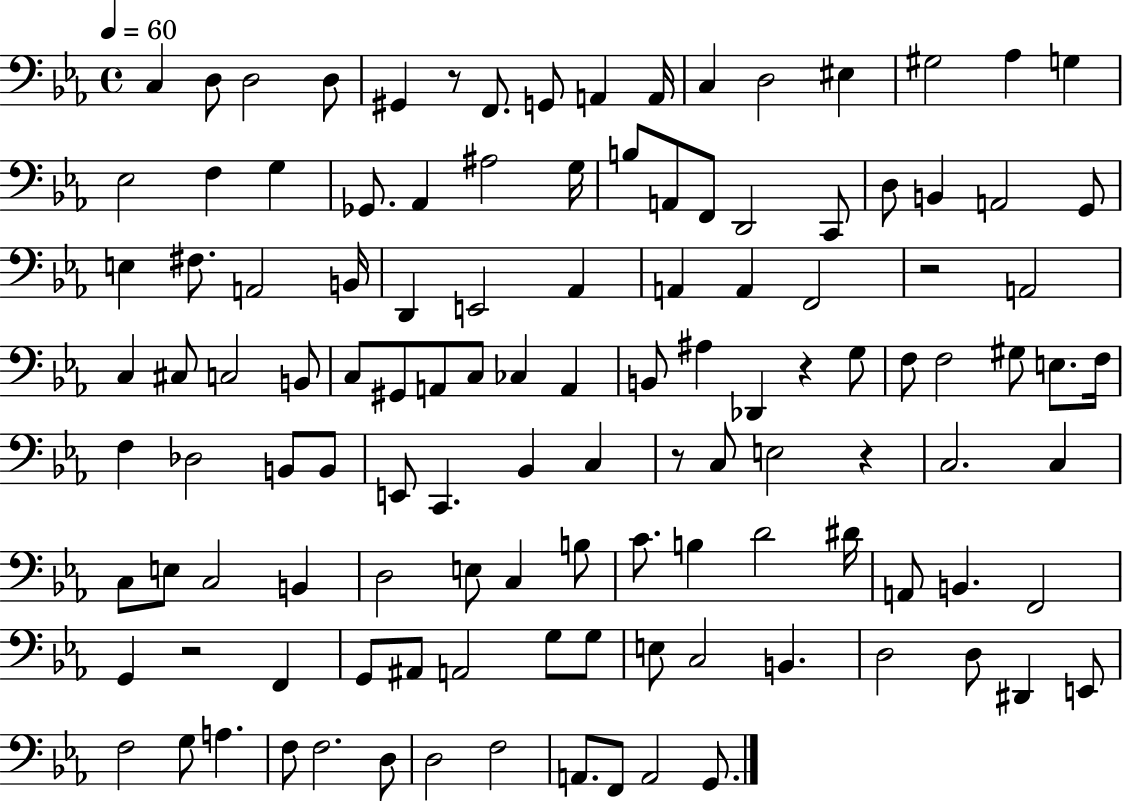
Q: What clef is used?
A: bass